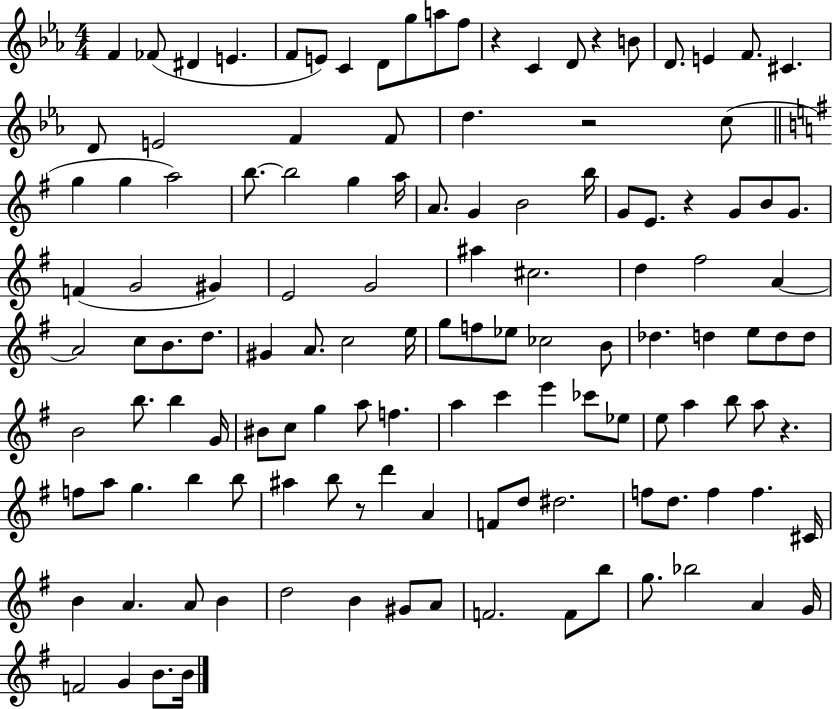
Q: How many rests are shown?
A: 6